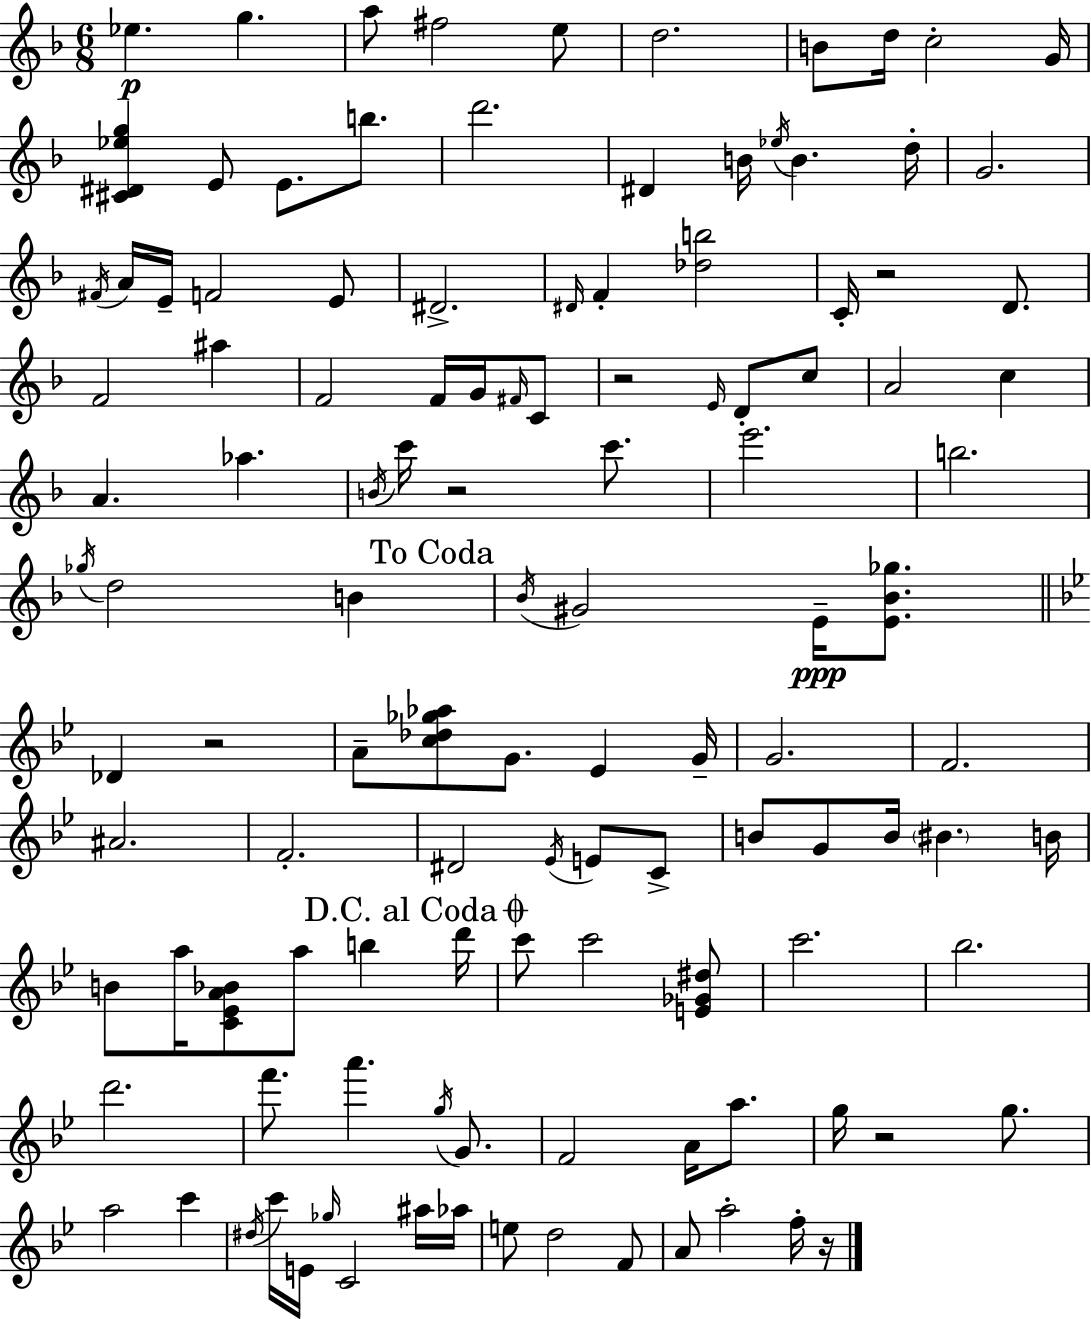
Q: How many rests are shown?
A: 6